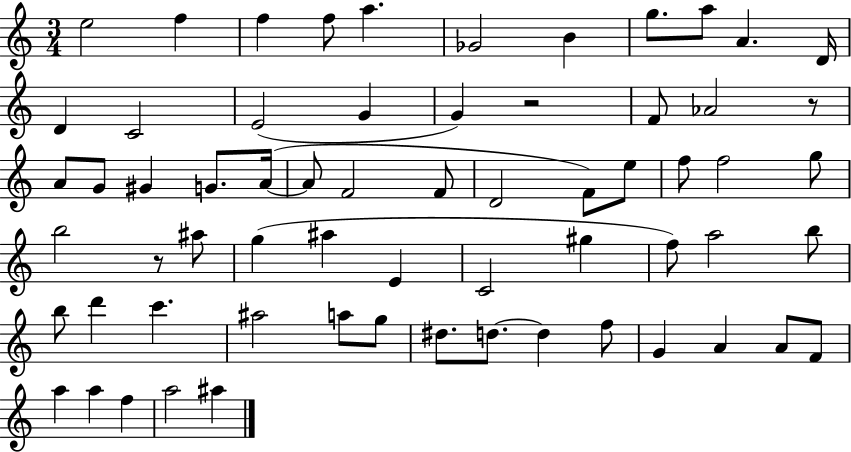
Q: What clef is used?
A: treble